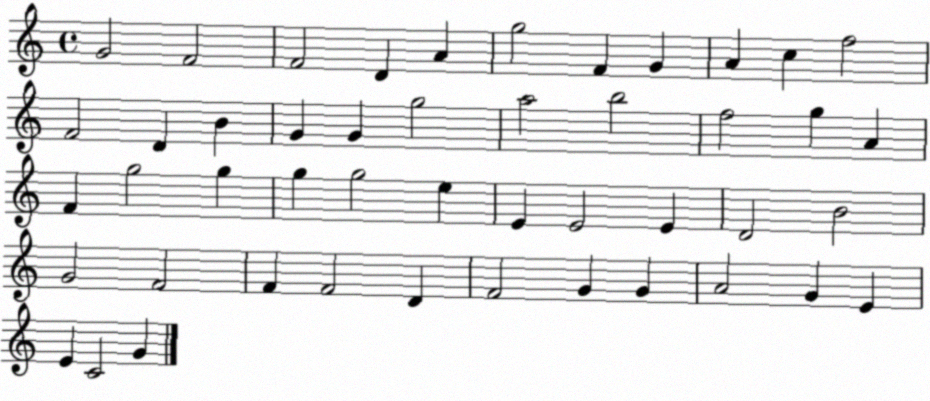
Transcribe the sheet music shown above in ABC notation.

X:1
T:
M:C
L:1/8
K:C
G4 F4 | F4 D2 A2 | g4 F2 G2 | A2 c2 f4 |
F4 D2 B2 | G2 G2 g4 | a4 b4 | f4 g2 A2 |
F2 g4 g2 | g2 g4 e2 | E2 E4 E2 | D4 B4 |
G4 F4 | F2 F4 D2 | F4 G2 G2 | A4 G2 E2 |
E2 C4 G2 |]